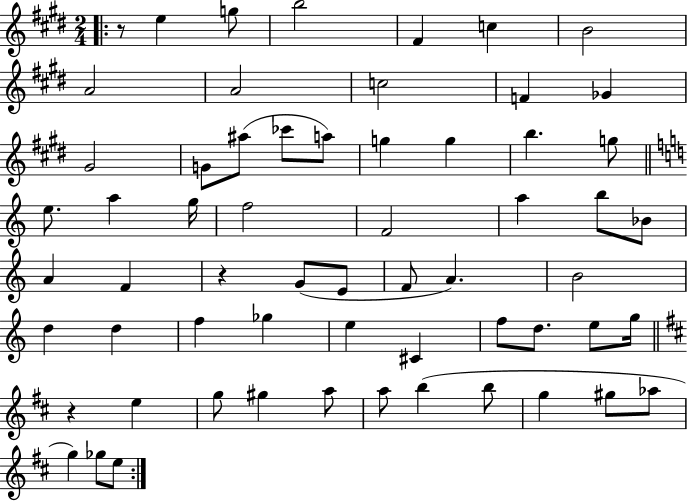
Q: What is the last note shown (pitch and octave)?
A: E5